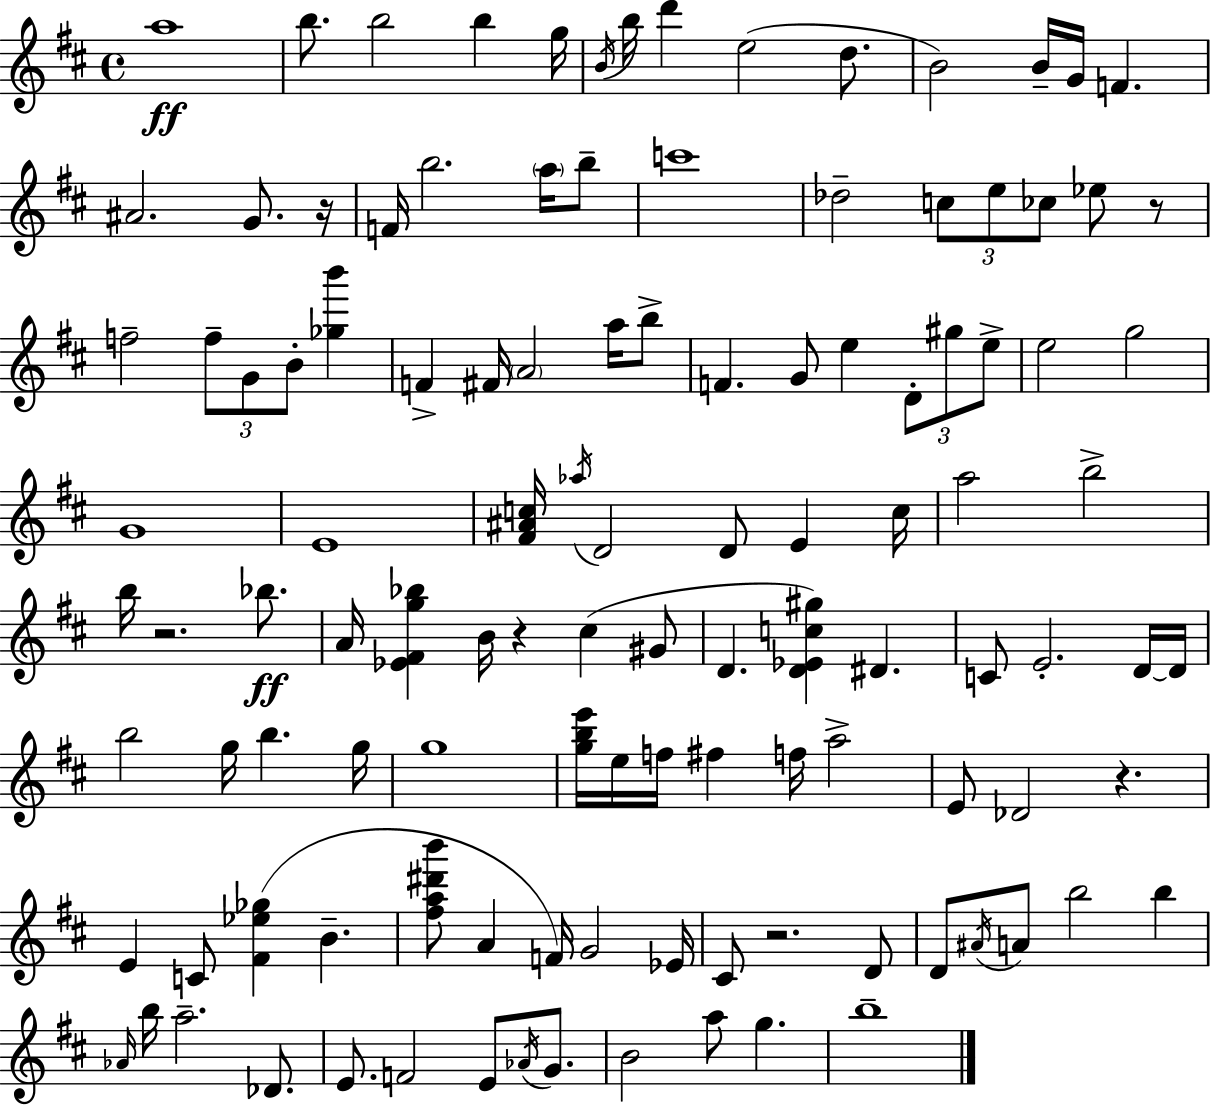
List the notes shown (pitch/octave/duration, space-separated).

A5/w B5/e. B5/h B5/q G5/s {B4/s} B5/s D6/q E5/h D5/e. B4/h B4/s G4/s F4/q. A#4/h. G4/e. R/s F4/s B5/h. A5/s B5/e C6/w Db5/h 3(C5/e E5/e Cb5/e) Eb5/e R/e F5/h 3(F5/e G4/e B4/e) [Gb5,B6]/q F4/q F#4/s A4/h A5/s B5/e F4/q. G4/e E5/q 3(D4/e G#5/e E5/e) E5/h G5/h G4/w E4/w [F#4,A#4,C5]/s {Ab5/s} D4/h D4/e E4/q C5/s A5/h B5/h B5/s R/h. Bb5/e. A4/s [Eb4,F#4,G5,Bb5]/q B4/s R/q C#5/q G#4/e D4/q. [D4,Eb4,C5,G#5]/q D#4/q. C4/e E4/h. D4/s D4/s B5/h G5/s B5/q. G5/s G5/w [G5,B5,E6]/s E5/s F5/s F#5/q F5/s A5/h E4/e Db4/h R/q. E4/q C4/e [F#4,Eb5,Gb5]/q B4/q. [F#5,A5,D#6,B6]/e A4/q F4/s G4/h Eb4/s C#4/e R/h. D4/e D4/e {A#4/s} A4/e B5/h B5/q {Ab4/s} B5/s A5/h. Db4/e. E4/e. F4/h E4/e {Ab4/s} G4/e. B4/h A5/e G5/q. B5/w